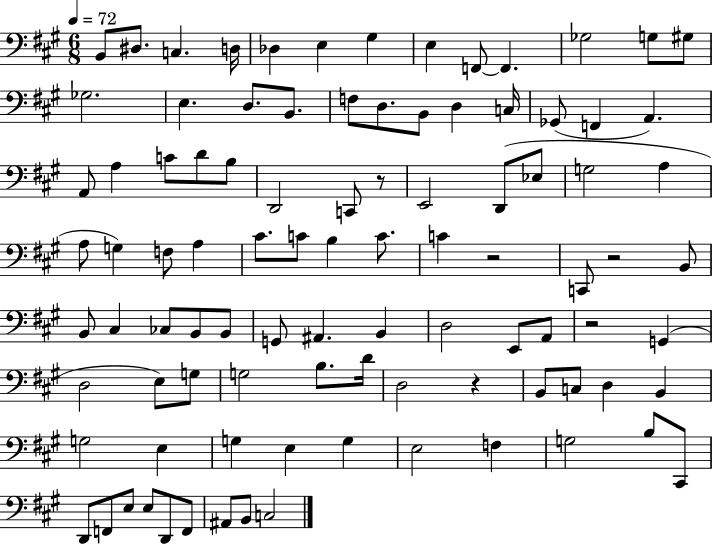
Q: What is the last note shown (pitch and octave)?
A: C3